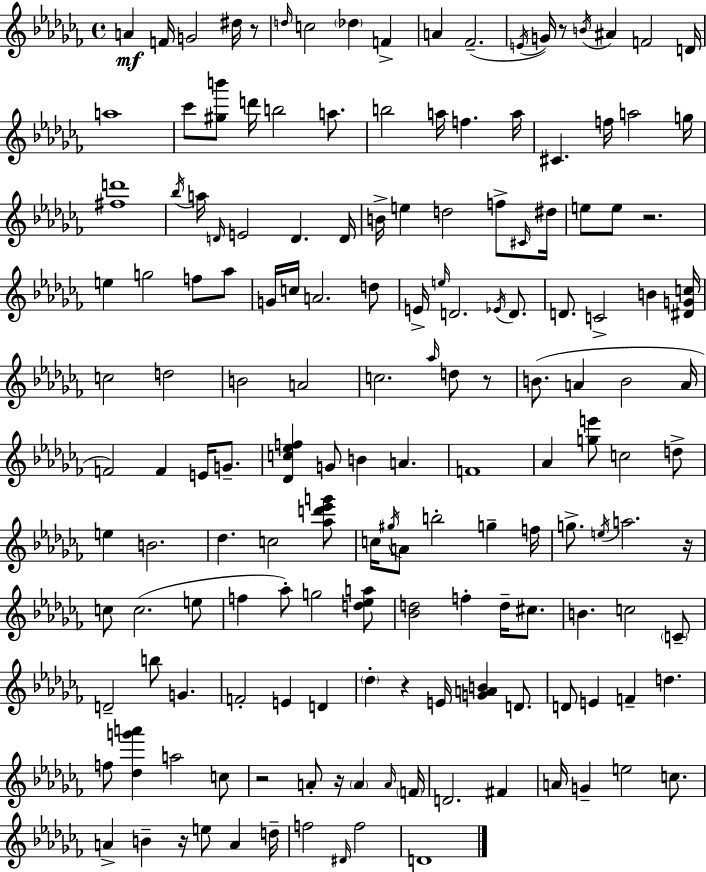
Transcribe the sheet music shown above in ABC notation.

X:1
T:
M:C
L:1/8
K:Abm
!mf!=A2 =F/2 =G4 ^d/2 z | {=d/2} =c4 _d2 !accent!=F2 | =A2 (!tenuto!F6 | {/=E/2} =G/2) z {/=B/2} ^A2 =F4 =D/2 |
=a8 | c' [^g=b'] =d'/2 =b4 =a3/2 | =b4 =a/2 =f3 =a/2 | ^C3 =f/2 =a4 =g/2 |
[^f=d']8 | {/b/2} =a/2 {=D/2} =E4 =D3 =D/2 | !accent!=B/2 =e2 =d4 !accent!=f {^C/2} ^d/2 | =e =e z6 |
=e2 =g4 =f a | =G/2 =c/2 =A6 =d | !accent!=E/2 {=e/2} =D6 {/_E/2} =D3/2 | =D3/2 !accent!=C4 =B2 [^D=G=c]/2 |
=c4 =d4 | =B4 =A4 | =c6 {a/2} =d z | (=B3/2 =A2 =B4 =A/2 |
=F4) =F2 =E/2 !tenuto!=G3/2 | [D=ce=f]2 =G =B2 =A3 | =F8 | A2 [=g=e'] =c4 !accent!=d |
=e2 =B6 | d3 =c4 [a=d'e'=g'] | =c/2 {/^g/2} =A .=b4 !tenuto!=g2 =f/2 | !accent!=g3/2 {/=e/2} =a6 z/2 |
=c (=c6 =e | =f2 .a) =g4 [=de=a] | [B=d]4 .=f2 !tenuto!=d/2 ^c3/2 | =B3 =c4 !tenuto!=C |
!tenuto!=D4 =b =G3 | .=F4 =E2 =D2 | .d2 z2 =E/2 [=G=A=B]2 =D3/2 | =D =E2 !tenuto!=F2 =d3 |
=f [d=g'=a']2 =a4 =c | z4 .=A z/2 =A2 {=A/2} =F/2 | =D6 ^F2 | =A/2 !tenuto!=G2 =e4 =c3/2 |
!accent!=A2 !tenuto!=B2 z/2 =e =A2 !tenuto!=d/2 | =f4 {^D/2} =f4 | =D8 |]